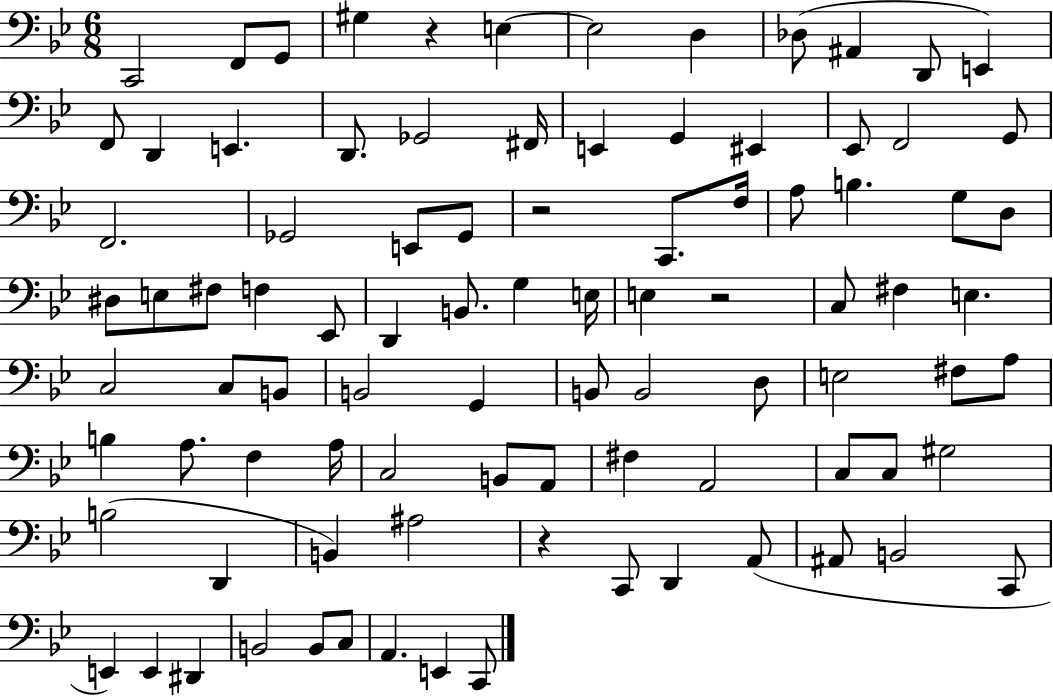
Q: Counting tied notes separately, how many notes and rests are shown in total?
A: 92